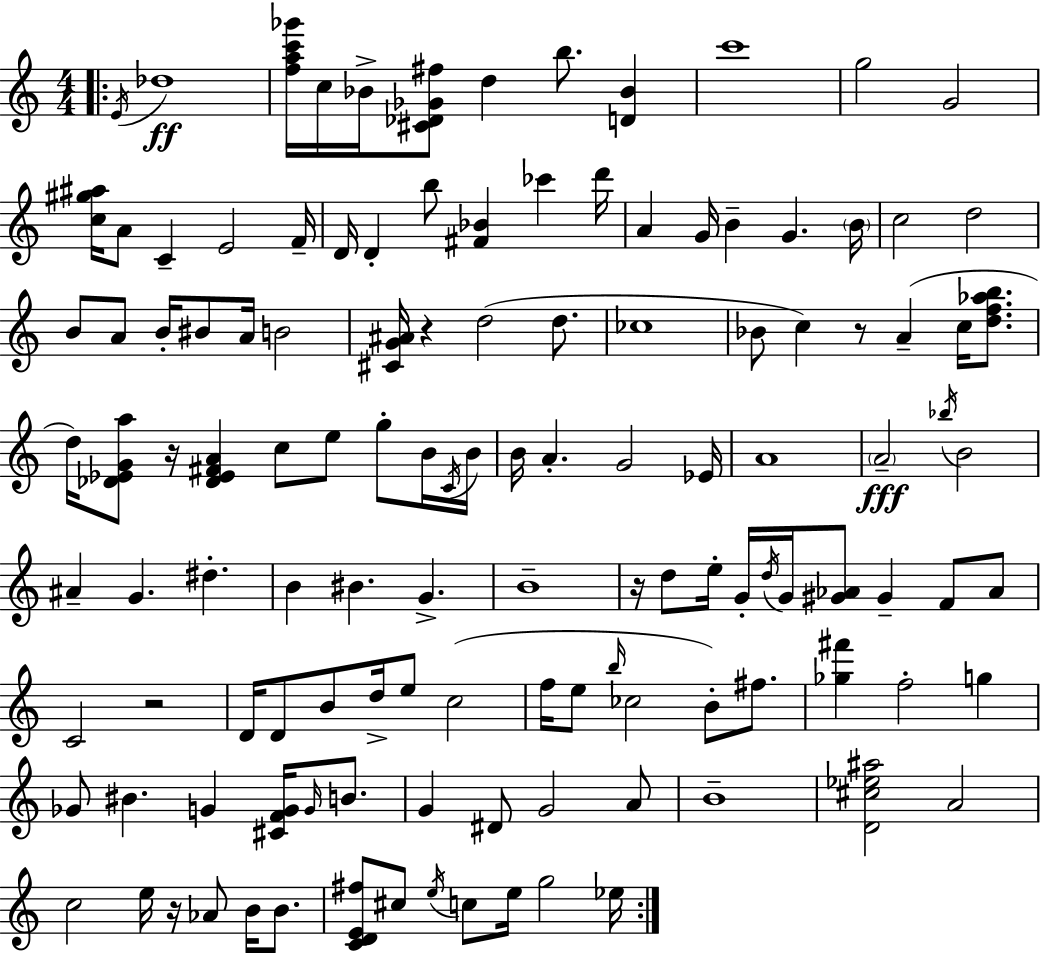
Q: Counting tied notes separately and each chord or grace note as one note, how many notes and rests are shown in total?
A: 125